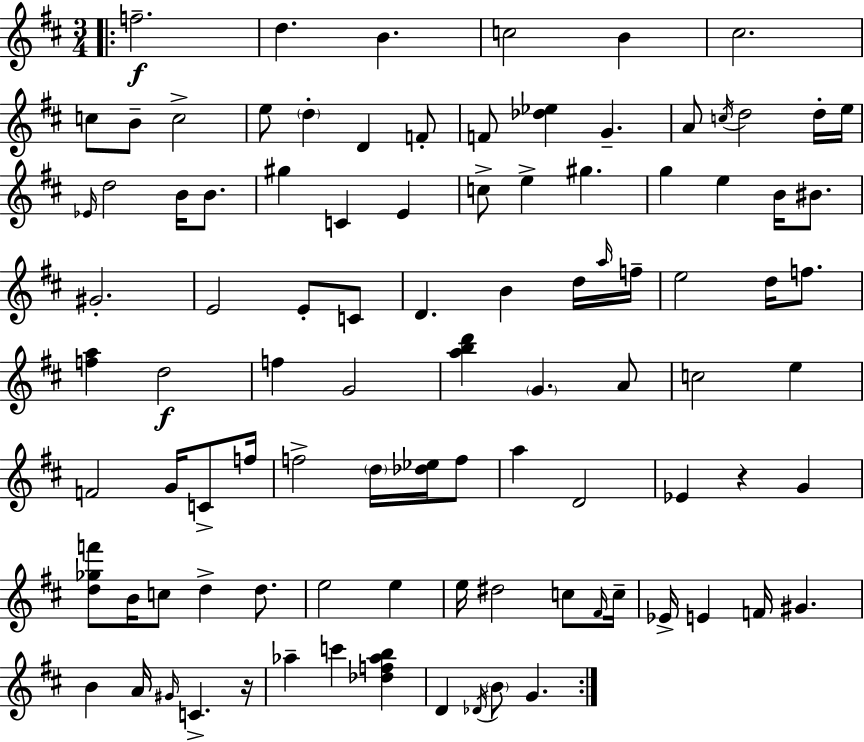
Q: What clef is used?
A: treble